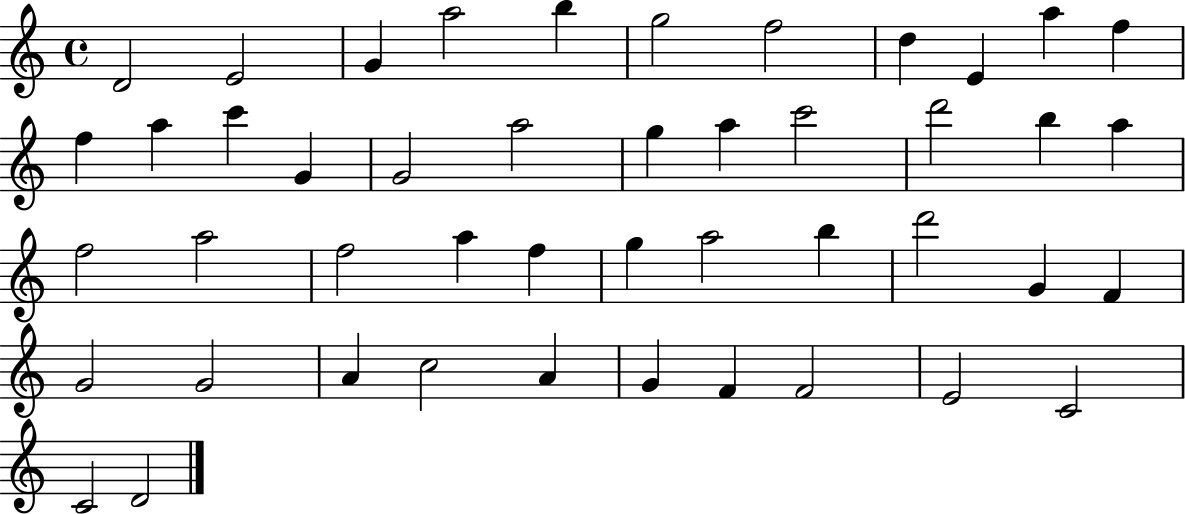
X:1
T:
M:C
L:1/8
K:C
D4 E4 | G2 a4 b2 | g4 f4 | d2 E2 a2 f2 |
f2 a2 c'2 G2 | G4 a4 | g2 a2 c'4 | d'4 b2 a2 |
f4 a4 | f4 a2 f2 | g2 a4 b2 | d'4 G2 F2 |
G4 G4 | A2 c4 A2 | G2 F2 F4 | E4 C4 |
C4 D4 |]